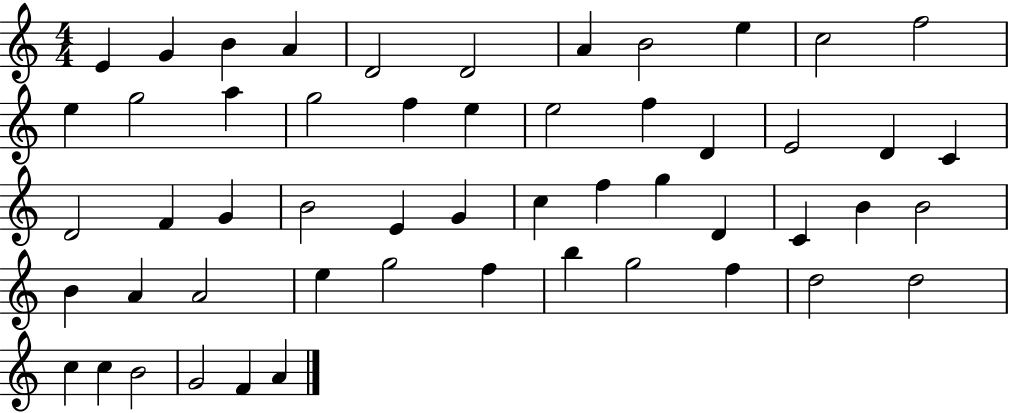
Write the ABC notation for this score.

X:1
T:
M:4/4
L:1/8
K:C
E2 G2 B2 A2 | D4 D4 | A2 B4 e2 | c4 f4 |
e2 g4 a2 | g4 f2 e2 | e4 f2 D2 | E4 D2 C2 |
D4 F2 G2 | B4 E2 G2 | c2 f2 g2 D2 | C2 B2 B4 |
B2 A2 A4 | e2 g4 f2 | b2 g4 f2 | d4 d4 |
c2 c2 B4 | G4 F2 A2 |]